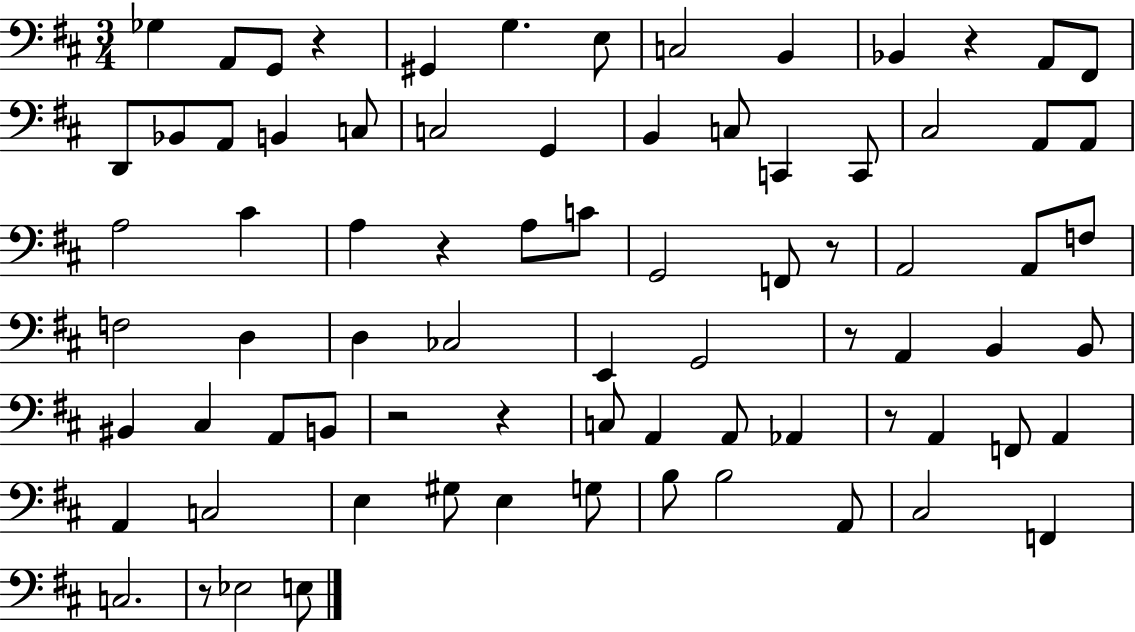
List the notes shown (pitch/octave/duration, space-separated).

Gb3/q A2/e G2/e R/q G#2/q G3/q. E3/e C3/h B2/q Bb2/q R/q A2/e F#2/e D2/e Bb2/e A2/e B2/q C3/e C3/h G2/q B2/q C3/e C2/q C2/e C#3/h A2/e A2/e A3/h C#4/q A3/q R/q A3/e C4/e G2/h F2/e R/e A2/h A2/e F3/e F3/h D3/q D3/q Cb3/h E2/q G2/h R/e A2/q B2/q B2/e B#2/q C#3/q A2/e B2/e R/h R/q C3/e A2/q A2/e Ab2/q R/e A2/q F2/e A2/q A2/q C3/h E3/q G#3/e E3/q G3/e B3/e B3/h A2/e C#3/h F2/q C3/h. R/e Eb3/h E3/e